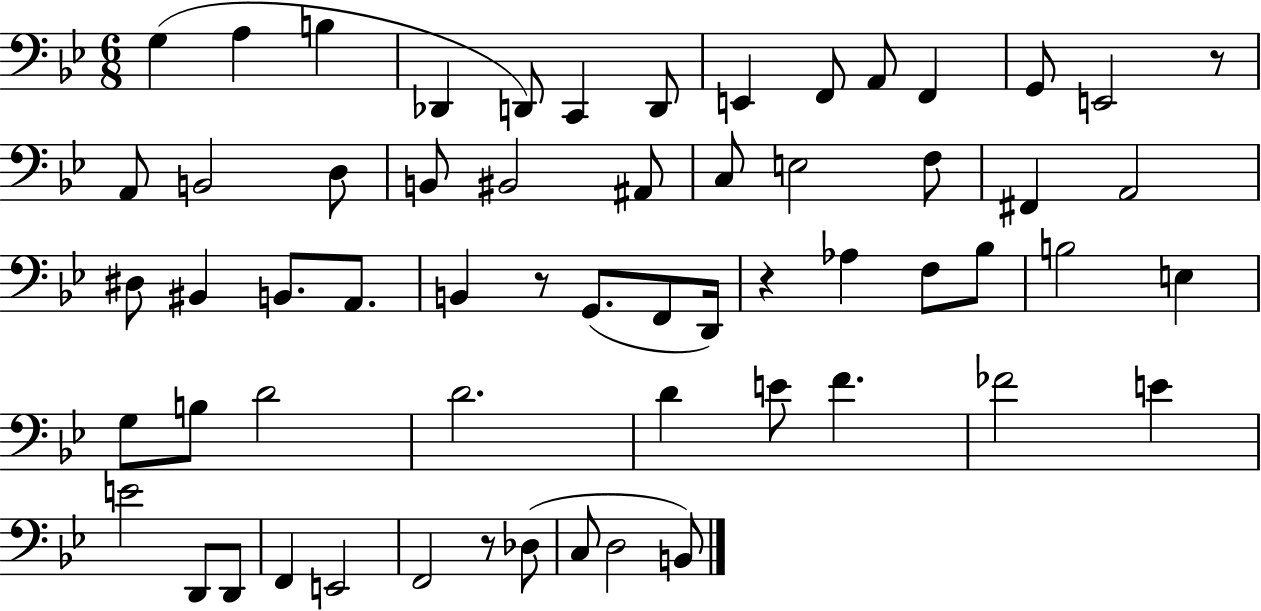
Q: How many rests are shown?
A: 4